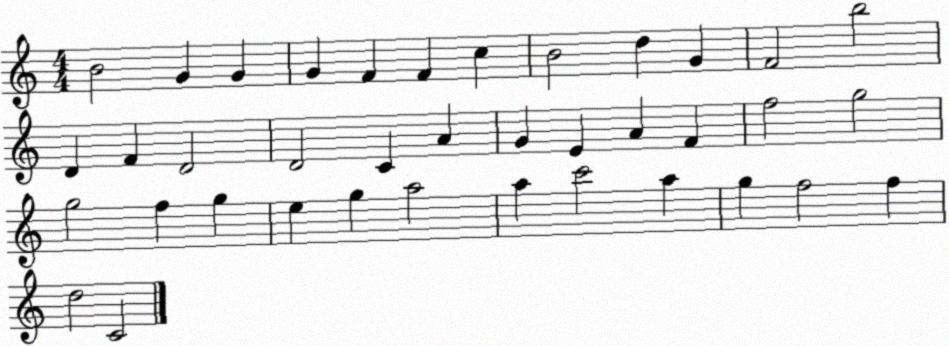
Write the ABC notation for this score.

X:1
T:
M:4/4
L:1/8
K:C
B4 G2 G2 | G2 F2 F2 c2 | B4 d2 G2 | F4 b4 |
D2 F2 D4 | D4 C2 A2 | G2 E2 A2 F2 | f4 g4 |
g4 f2 g2 | e2 g2 a4 | a2 c'4 a2 | g2 f4 f2 |
d4 C4 |]